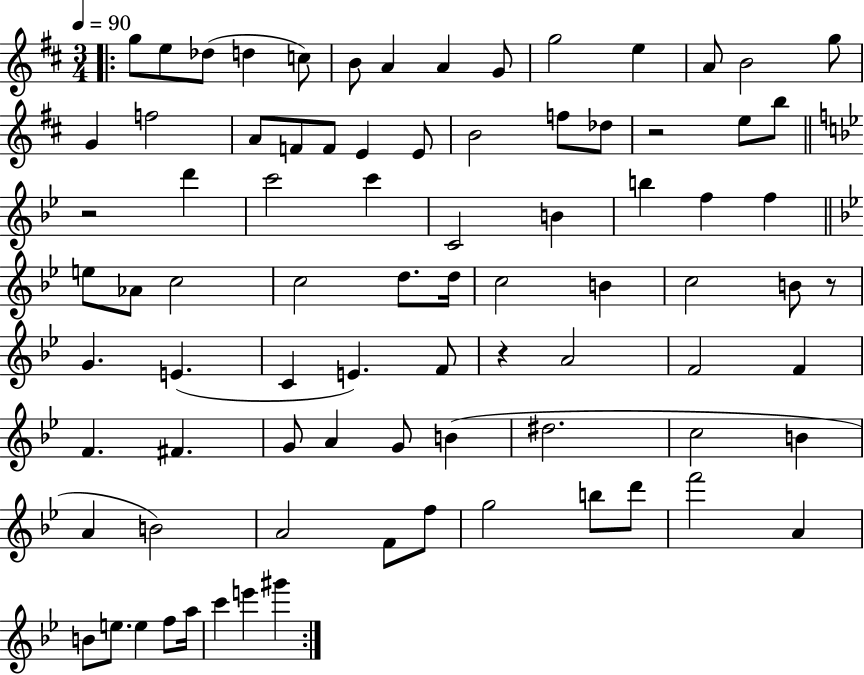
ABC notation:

X:1
T:
M:3/4
L:1/8
Q:1/4=90
K:D
|: g e (_d =d2 =c) | B A2 A2 G | g4 e2 | A B4 g |
G2 =f4 | A =F =F E2 E | B4 =f _d | z4 e b ||
K:Bb
z4 d'2 | c'4 c'2 | C4 =B2 | =b2 f2 f2 ||
K:Bb
=e _A c4 | c4 d3/2 d/2 | c4 =B2 | c4 =B z |
G3 (=E3 | C2 =E3) F | z2 A4 | F4 F2 |
F3 ^F3 | G A2 G (=B2 | ^d6 | c4 =B2 |
A2 =B4) | A4 F f | g4 =b d' | f'4 A2 |
=B =e3/2 =e2 f a/2 | c'2 =e'2 ^g'2 :|